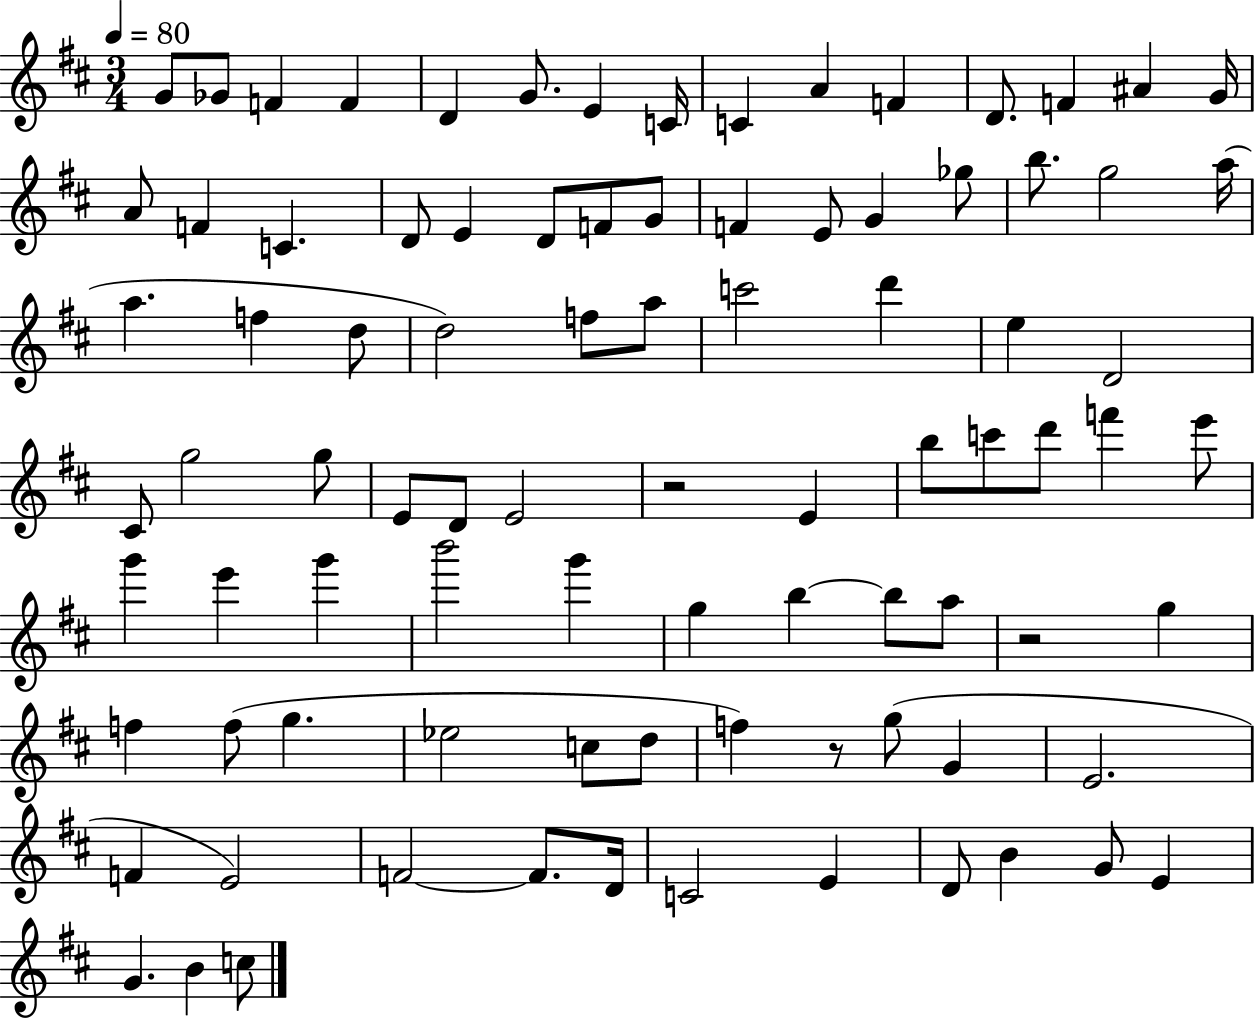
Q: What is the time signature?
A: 3/4